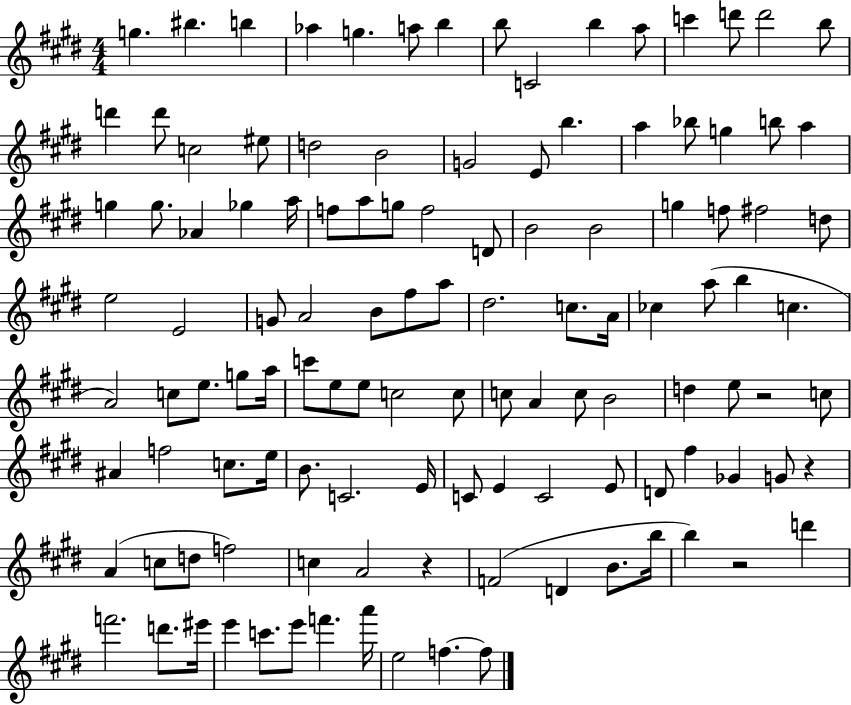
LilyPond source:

{
  \clef treble
  \numericTimeSignature
  \time 4/4
  \key e \major
  g''4. bis''4. b''4 | aes''4 g''4. a''8 b''4 | b''8 c'2 b''4 a''8 | c'''4 d'''8 d'''2 b''8 | \break d'''4 d'''8 c''2 eis''8 | d''2 b'2 | g'2 e'8 b''4. | a''4 bes''8 g''4 b''8 a''4 | \break g''4 g''8. aes'4 ges''4 a''16 | f''8 a''8 g''8 f''2 d'8 | b'2 b'2 | g''4 f''8 fis''2 d''8 | \break e''2 e'2 | g'8 a'2 b'8 fis''8 a''8 | dis''2. c''8. a'16 | ces''4 a''8( b''4 c''4. | \break a'2) c''8 e''8. g''8 a''16 | c'''8 e''8 e''8 c''2 c''8 | c''8 a'4 c''8 b'2 | d''4 e''8 r2 c''8 | \break ais'4 f''2 c''8. e''16 | b'8. c'2. e'16 | c'8 e'4 c'2 e'8 | d'8 fis''4 ges'4 g'8 r4 | \break a'4( c''8 d''8 f''2) | c''4 a'2 r4 | f'2( d'4 b'8. b''16 | b''4) r2 d'''4 | \break f'''2. d'''8. eis'''16 | e'''4 c'''8. e'''8 f'''4. a'''16 | e''2 f''4.~ f''8 | \bar "|."
}